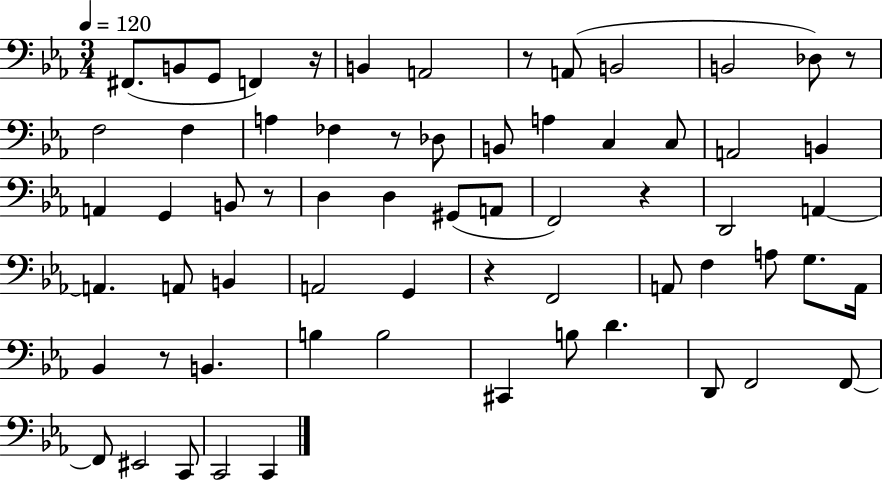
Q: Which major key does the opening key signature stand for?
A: Eb major